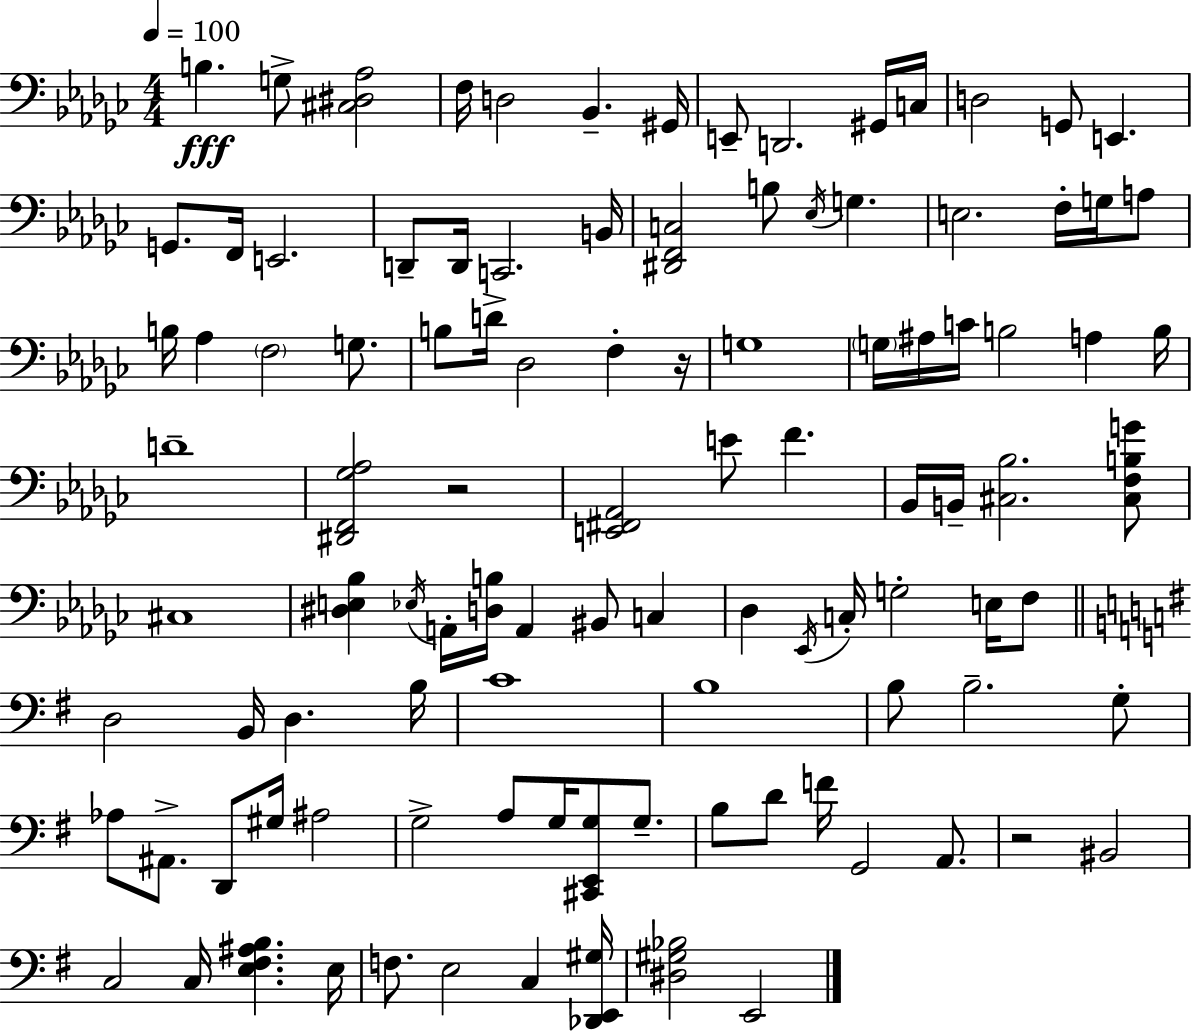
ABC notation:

X:1
T:
M:4/4
L:1/8
Q:1/4=100
K:Ebm clef=bass
!fff!=B,3 !accent!=G, [^C,^D,A,]4 | F,/2 =D,4 !tenuto!B,,3 ^G,,/2 | !tenuto!=E,, =D,,6 ^G,,/2 =C,/2 | =D,4 =G,, =E,,3 |
=G,,3/2 F,,/2 =E,,6 | !tenuto!=D,, =D,,/2 =C,,6 =B,,/2 | [^D,,F,,=C,]4 =B, {/E,/2} =G,3 | =E,6 .F,/2 =G,/2 =A, |
=B,/2 A,2 F,4 =G,3/2 | =B, !accent!=D/2 _D,4 .F,2 z/2 | =G,8 | =G,/2 ^A,/2 =C/2 =B,4 =A,2 =B,/2 |
!tenuto!=D8 | [^D,,F,,G,A,]4 z4 | [=E,,^F,,A,,]4 =E =F3 | B,,/2 !tenuto!=B,,/2 [^C,_B,]6 [^C,F,=B,=G] |
^C,8 | [^D,=E,B,]2 {/_E,/2} .=A,,/2 [=D,=B,]/2 =A,,2 ^B,, =C,2 | D,2 {/E,,/2} .=C,/2 .=G,4 =E,/2 F, ||
K:G clef=bass
D,4 B,,/2 D,3 B,/2 | C8 | B,8 | B, !tenuto!B,6 .G, |
_A, !accent!^A,,3/2 D,, ^G,/2 ^A,4 | !accent!G,4 A, G,/2 [^C,,E,,G,] !tenuto!G,3/2 | B, D =F/2 G,,4 A,,3/2 | z4 ^B,,4 |
C,4 C,/2 [E,F,^A,B,]3 E,/2 | =F,3/2 E,4 C,2 [_D,,E,,^G,]/2 | [^D,^G,_B,]4 E,,4 |]